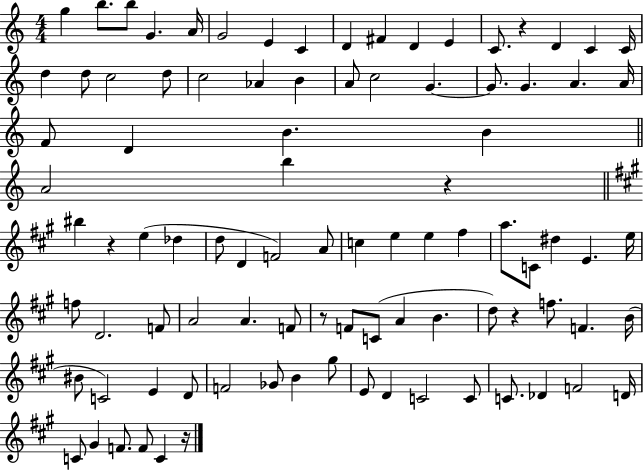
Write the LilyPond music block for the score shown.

{
  \clef treble
  \numericTimeSignature
  \time 4/4
  \key c \major
  g''4 b''8. b''8 g'4. a'16 | g'2 e'4 c'4 | d'4 fis'4 d'4 e'4 | c'8. r4 d'4 c'4 c'16 | \break d''4 d''8 c''2 d''8 | c''2 aes'4 b'4 | a'8 c''2 g'4.~ | g'8. g'4. a'4. a'16 | \break f'8 d'4 b'4. b'4 | \bar "||" \break \key c \major a'2 b''4 r4 | \bar "||" \break \key a \major bis''4 r4 e''4( des''4 | d''8 d'4 f'2) a'8 | c''4 e''4 e''4 fis''4 | a''8. c'8 dis''4 e'4. e''16 | \break f''8 d'2. f'8 | a'2 a'4. f'8 | r8 f'8 c'8( a'4 b'4. | d''8) r4 f''8. f'4. b'16( | \break bis'8 c'2) e'4 d'8 | f'2 ges'8 b'4 gis''8 | e'8 d'4 c'2 c'8 | c'8. des'4 f'2 d'16 | \break c'8 gis'4 f'8. f'8 c'4 r16 | \bar "|."
}